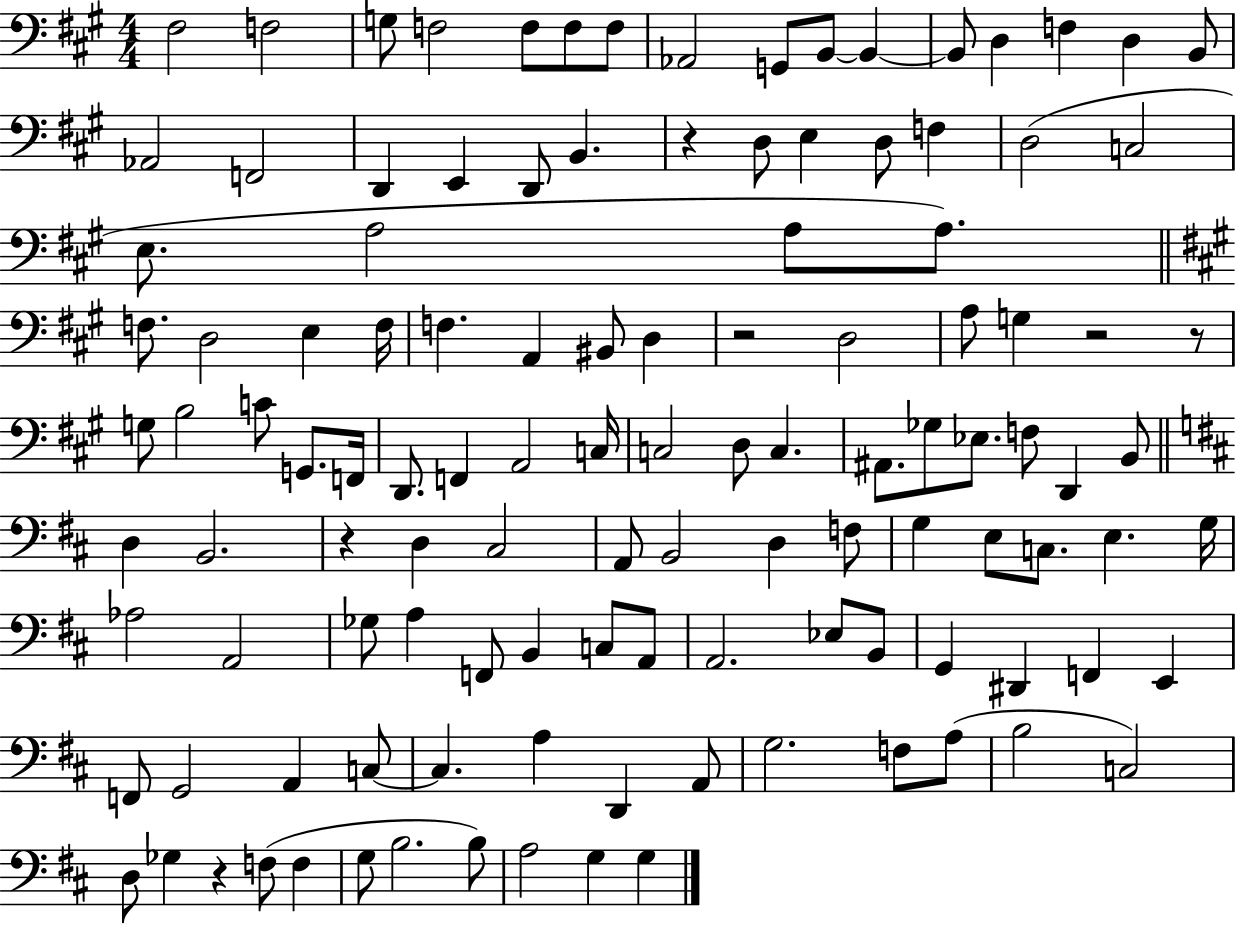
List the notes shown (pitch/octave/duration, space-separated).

F#3/h F3/h G3/e F3/h F3/e F3/e F3/e Ab2/h G2/e B2/e B2/q B2/e D3/q F3/q D3/q B2/e Ab2/h F2/h D2/q E2/q D2/e B2/q. R/q D3/e E3/q D3/e F3/q D3/h C3/h E3/e. A3/h A3/e A3/e. F3/e. D3/h E3/q F3/s F3/q. A2/q B#2/e D3/q R/h D3/h A3/e G3/q R/h R/e G3/e B3/h C4/e G2/e. F2/s D2/e. F2/q A2/h C3/s C3/h D3/e C3/q. A#2/e. Gb3/e Eb3/e. F3/e D2/q B2/e D3/q B2/h. R/q D3/q C#3/h A2/e B2/h D3/q F3/e G3/q E3/e C3/e. E3/q. G3/s Ab3/h A2/h Gb3/e A3/q F2/e B2/q C3/e A2/e A2/h. Eb3/e B2/e G2/q D#2/q F2/q E2/q F2/e G2/h A2/q C3/e C3/q. A3/q D2/q A2/e G3/h. F3/e A3/e B3/h C3/h D3/e Gb3/q R/q F3/e F3/q G3/e B3/h. B3/e A3/h G3/q G3/q